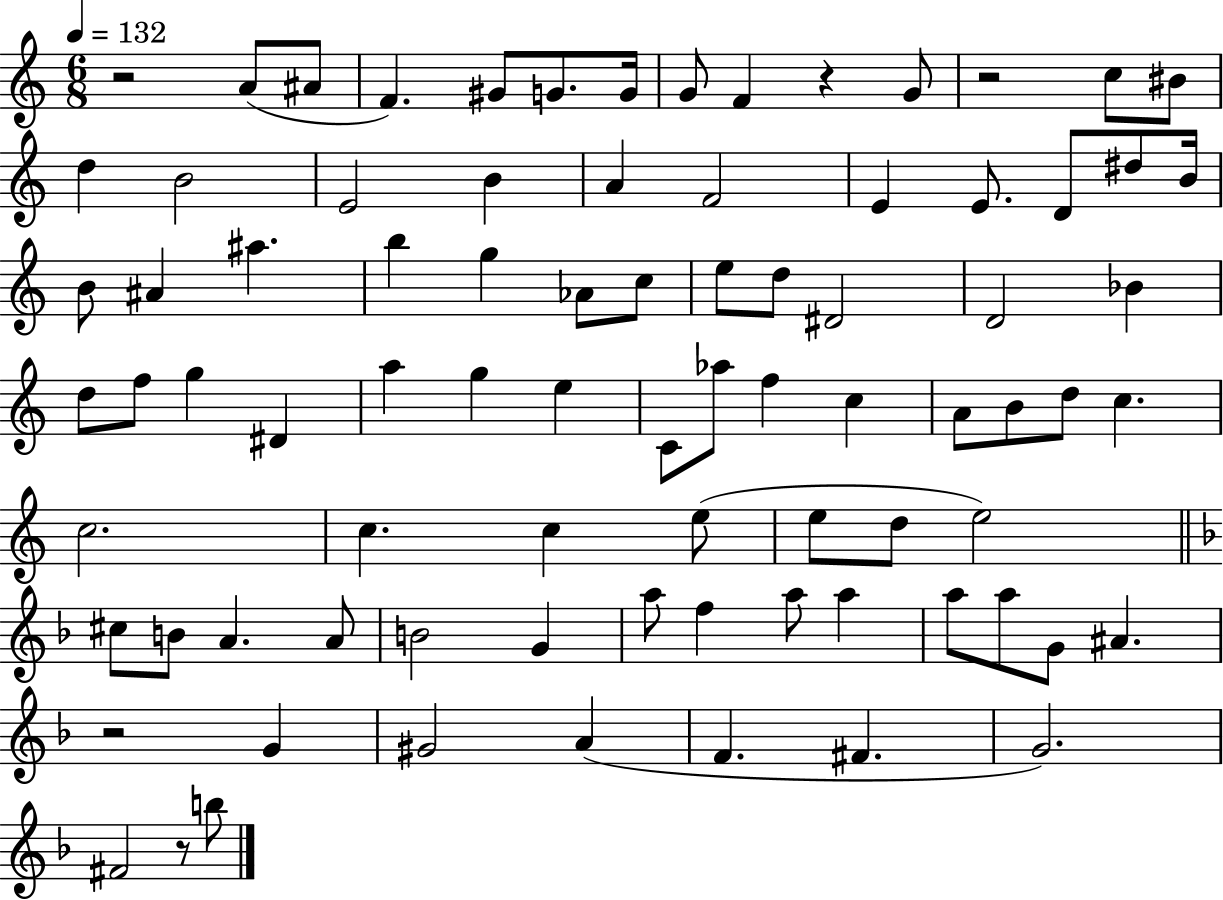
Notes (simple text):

R/h A4/e A#4/e F4/q. G#4/e G4/e. G4/s G4/e F4/q R/q G4/e R/h C5/e B#4/e D5/q B4/h E4/h B4/q A4/q F4/h E4/q E4/e. D4/e D#5/e B4/s B4/e A#4/q A#5/q. B5/q G5/q Ab4/e C5/e E5/e D5/e D#4/h D4/h Bb4/q D5/e F5/e G5/q D#4/q A5/q G5/q E5/q C4/e Ab5/e F5/q C5/q A4/e B4/e D5/e C5/q. C5/h. C5/q. C5/q E5/e E5/e D5/e E5/h C#5/e B4/e A4/q. A4/e B4/h G4/q A5/e F5/q A5/e A5/q A5/e A5/e G4/e A#4/q. R/h G4/q G#4/h A4/q F4/q. F#4/q. G4/h. F#4/h R/e B5/e